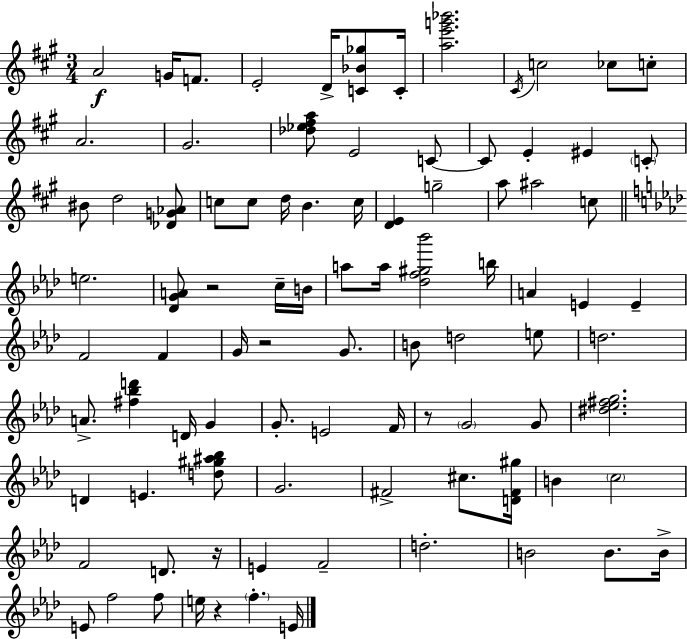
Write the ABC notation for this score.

X:1
T:
M:3/4
L:1/8
K:A
!f!A4 =G/2 =F3/2 | .E4 !accent!D/2 [=C_B_g] .=C/2 | [ae'=g'_b']6 | {/C/2} =c4 _c .=c |
A6 | G6 | [_d_efa] =E4 =C- | =C .E2 ^E2 .=C |
^B d4 [_D=G_A] | =c =c d/2 B3 =c/2 | [DE]2 !tenuto!=g4 | a ^a4 =c ||
K:Ab
=e6 | [DG=A] z4 !tenuto!c/2 =B/2 | =a =a/2 [df^gb']4 =b/2 | =A2 =E2 !tenuto!=E2 |
F4 F2 | G/2 z4 G3/2 | =B =d4 =e | =d6 |
!accent!=A3/2 [^fb=d']2 =D/2 G2 | .G3/2 =E4 F/2 | z G4 G | [^de^fg]6 |
=D2 =E3 [=d^g^ab] | G6 | !accent!^F4 ^c3/2 [=D^F^g]/2 | =B2 c4 |
F4 =D3/2 z/2 | =E2 !tenuto!F4 | .=d6 | =B4 =B3/2 !accent!=B/2 |
=E f4 f | =e/2 z2 .f3 =E/2 |]